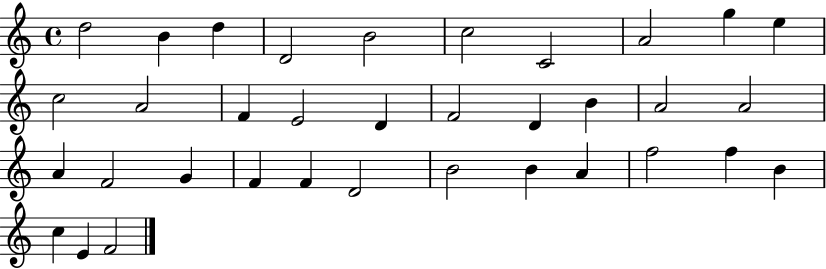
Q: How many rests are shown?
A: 0